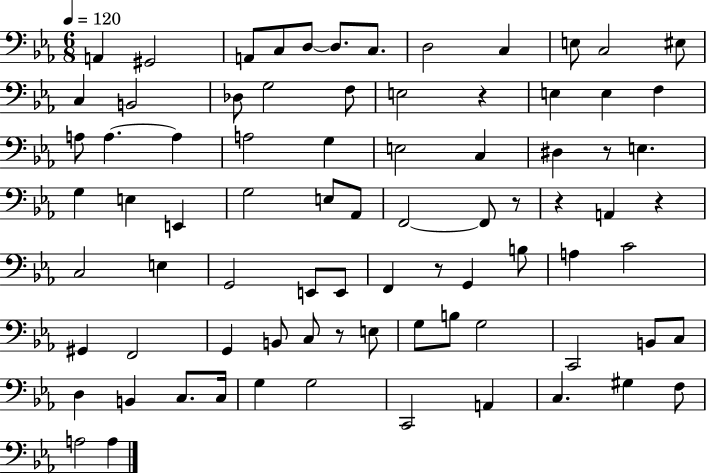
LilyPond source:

{
  \clef bass
  \numericTimeSignature
  \time 6/8
  \key ees \major
  \tempo 4 = 120
  a,4 gis,2 | a,8 c8 d8~ d8. c8. | d2 c4 | e8 c2 eis8 | \break c4 b,2 | des8 g2 f8 | e2 r4 | e4 e4 f4 | \break a8 a4.~ a4 | a2 g4 | e2 c4 | dis4 r8 e4. | \break g4 e4 e,4 | g2 e8 aes,8 | f,2~ f,8 r8 | r4 a,4 r4 | \break c2 e4 | g,2 e,8 e,8 | f,4 r8 g,4 b8 | a4 c'2 | \break gis,4 f,2 | g,4 b,8 c8 r8 e8 | g8 b8 g2 | c,2 b,8 c8 | \break d4 b,4 c8. c16 | g4 g2 | c,2 a,4 | c4. gis4 f8 | \break a2 a4 | \bar "|."
}